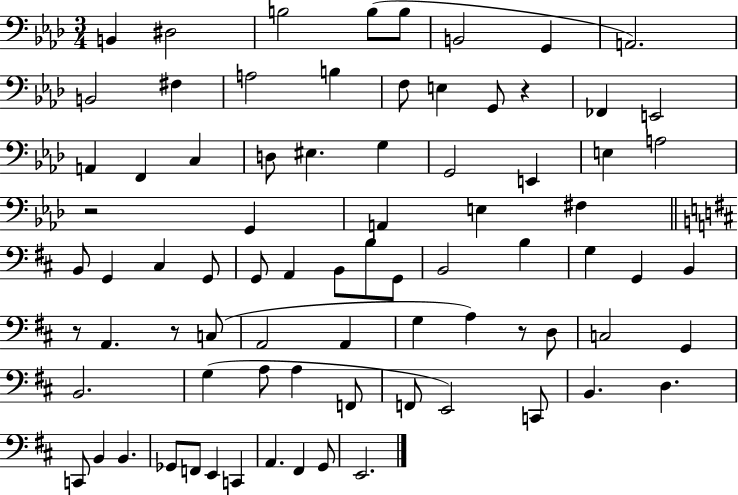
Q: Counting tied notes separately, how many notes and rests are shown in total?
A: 80